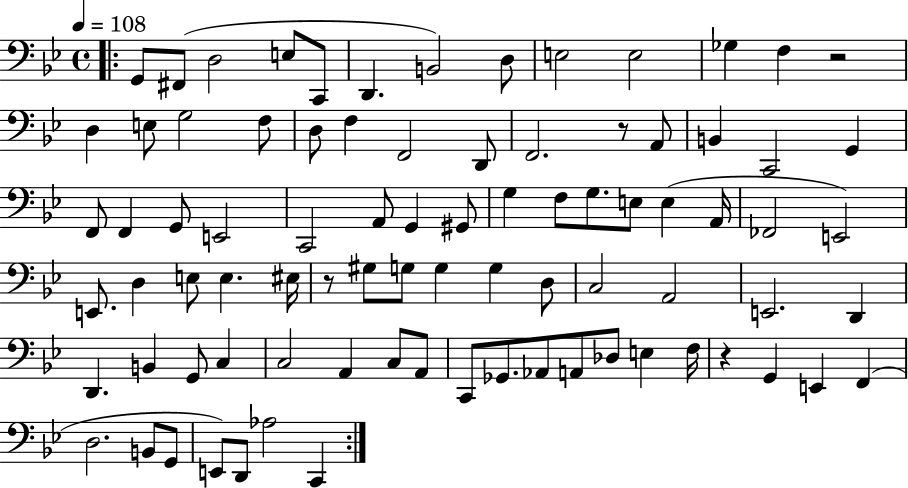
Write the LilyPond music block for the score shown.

{
  \clef bass
  \time 4/4
  \defaultTimeSignature
  \key bes \major
  \tempo 4 = 108
  \repeat volta 2 { \bar ".|:" g,8 fis,8( d2 e8 c,8 | d,4. b,2) d8 | e2 e2 | ges4 f4 r2 | \break d4 e8 g2 f8 | d8 f4 f,2 d,8 | f,2. r8 a,8 | b,4 c,2 g,4 | \break f,8 f,4 g,8 e,2 | c,2 a,8 g,4 gis,8 | g4 f8 g8. e8 e4( a,16 | fes,2 e,2) | \break e,8. d4 e8 e4. eis16 | r8 gis8 g8 g4 g4 d8 | c2 a,2 | e,2. d,4 | \break d,4. b,4 g,8 c4 | c2 a,4 c8 a,8 | c,8 ges,8. aes,8 a,8 des8 e4 f16 | r4 g,4 e,4 f,4( | \break d2. b,8 g,8 | e,8) d,8 aes2 c,4 | }
}